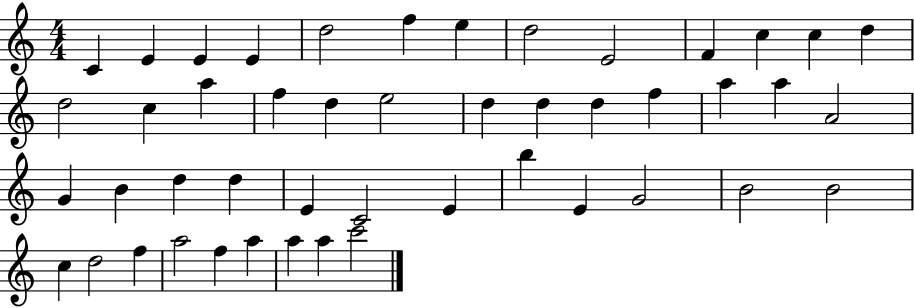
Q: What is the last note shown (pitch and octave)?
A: C6